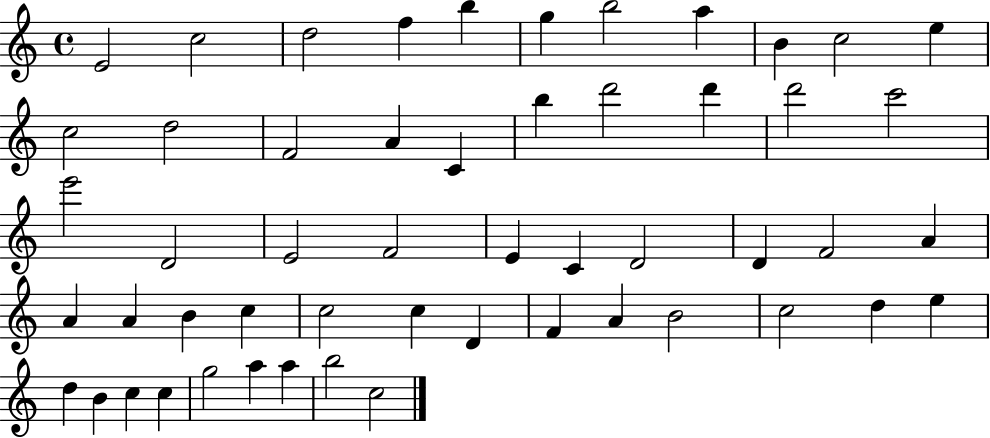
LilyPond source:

{
  \clef treble
  \time 4/4
  \defaultTimeSignature
  \key c \major
  e'2 c''2 | d''2 f''4 b''4 | g''4 b''2 a''4 | b'4 c''2 e''4 | \break c''2 d''2 | f'2 a'4 c'4 | b''4 d'''2 d'''4 | d'''2 c'''2 | \break e'''2 d'2 | e'2 f'2 | e'4 c'4 d'2 | d'4 f'2 a'4 | \break a'4 a'4 b'4 c''4 | c''2 c''4 d'4 | f'4 a'4 b'2 | c''2 d''4 e''4 | \break d''4 b'4 c''4 c''4 | g''2 a''4 a''4 | b''2 c''2 | \bar "|."
}